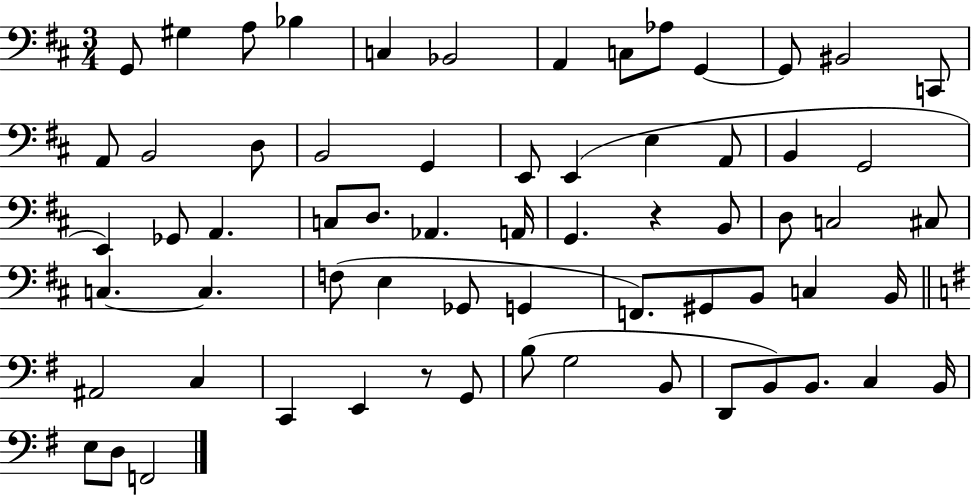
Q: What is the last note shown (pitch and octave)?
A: F2